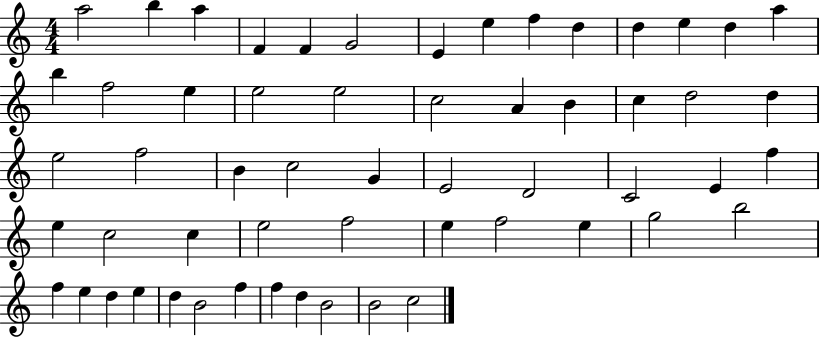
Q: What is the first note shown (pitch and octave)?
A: A5